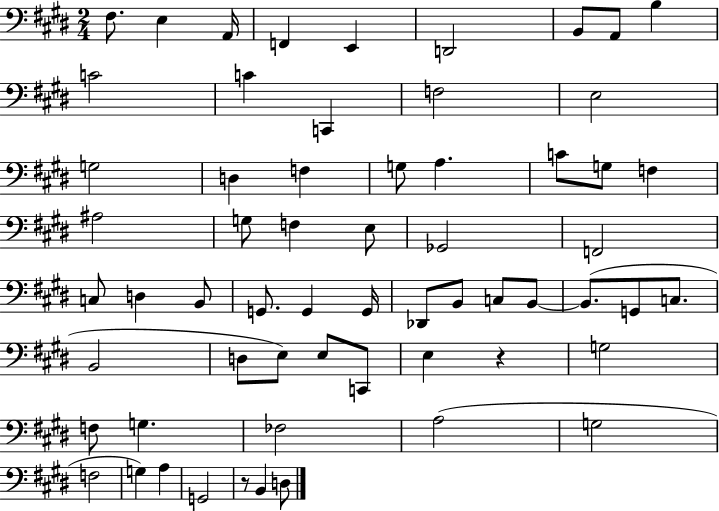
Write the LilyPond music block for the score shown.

{
  \clef bass
  \numericTimeSignature
  \time 2/4
  \key e \major
  fis8. e4 a,16 | f,4 e,4 | d,2 | b,8 a,8 b4 | \break c'2 | c'4 c,4 | f2 | e2 | \break g2 | d4 f4 | g8 a4. | c'8 g8 f4 | \break ais2 | g8 f4 e8 | ges,2 | f,2 | \break c8 d4 b,8 | g,8. g,4 g,16 | des,8 b,8 c8 b,8~ | b,8.( g,8 c8. | \break b,2 | d8 e8) e8 c,8 | e4 r4 | g2 | \break f8 g4. | fes2 | a2( | g2 | \break f2 | g4) a4 | g,2 | r8 b,4 d8 | \break \bar "|."
}